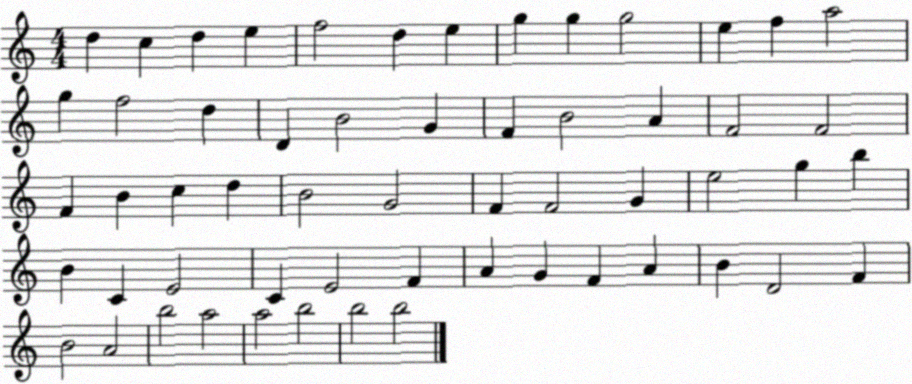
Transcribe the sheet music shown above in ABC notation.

X:1
T:
M:4/4
L:1/8
K:C
d2 c2 d2 e2 | f4 d2 e2 | g2 g2 g4 | e2 f2 a4 |
g2 f4 d2 | D2 B4 G2 | F2 B4 A2 | F4 F4 |
F2 B2 c2 d2 | B4 G4 | F2 F4 G2 | e4 g2 b2 |
B2 C2 E4 | C2 E4 F2 | A2 G2 F2 A2 | B2 D4 F2 |
B4 A4 | b4 a4 | a4 b4 | b4 b4 |]